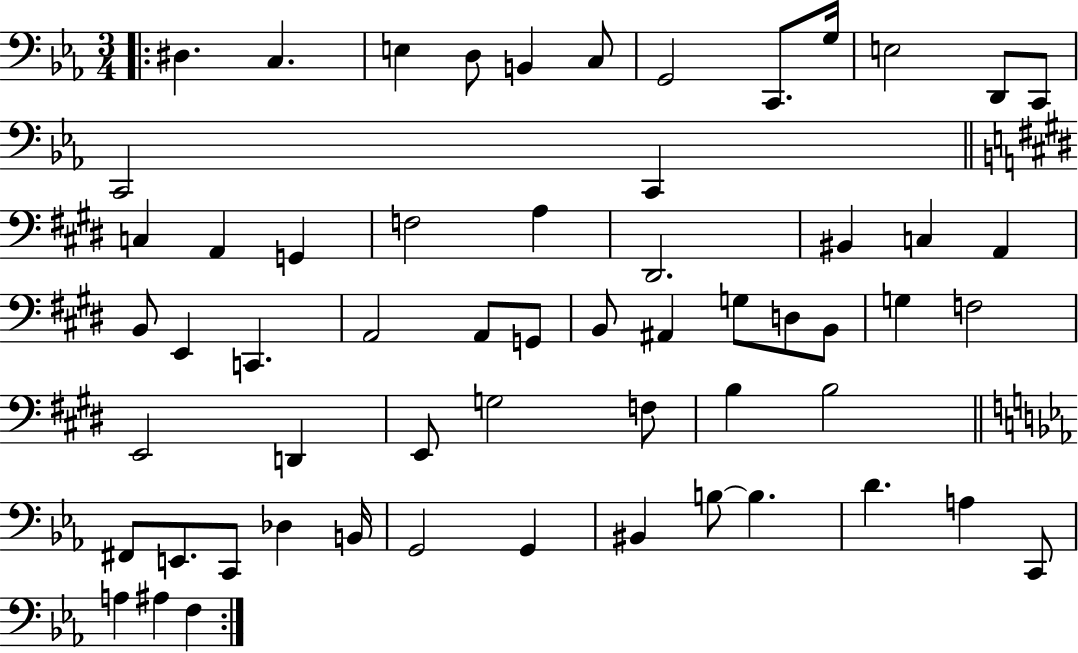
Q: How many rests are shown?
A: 0